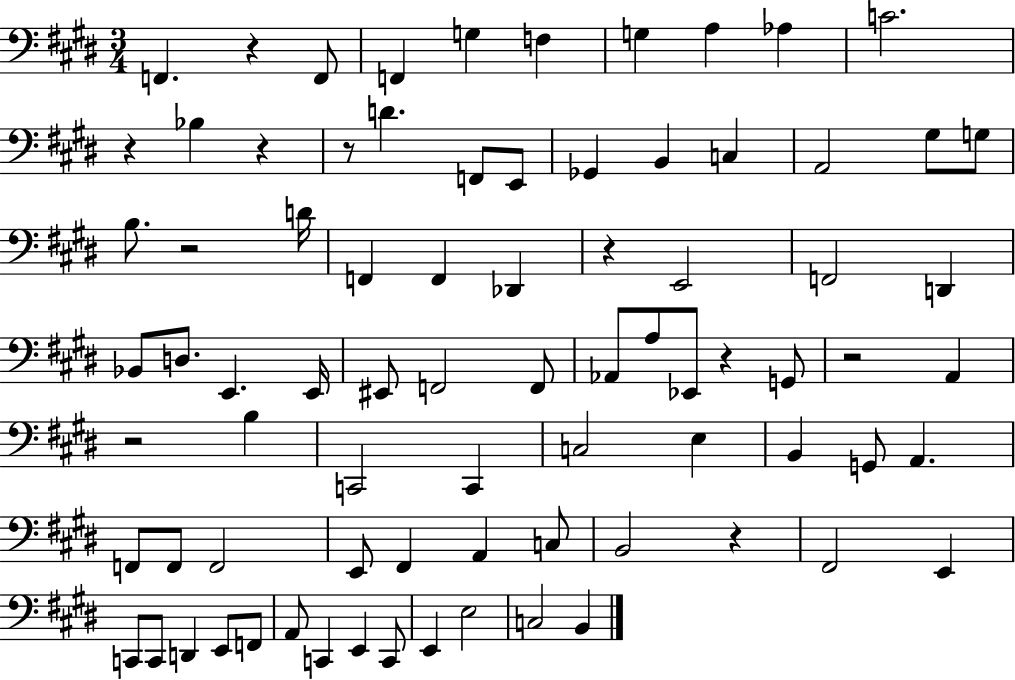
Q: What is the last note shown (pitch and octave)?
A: B2